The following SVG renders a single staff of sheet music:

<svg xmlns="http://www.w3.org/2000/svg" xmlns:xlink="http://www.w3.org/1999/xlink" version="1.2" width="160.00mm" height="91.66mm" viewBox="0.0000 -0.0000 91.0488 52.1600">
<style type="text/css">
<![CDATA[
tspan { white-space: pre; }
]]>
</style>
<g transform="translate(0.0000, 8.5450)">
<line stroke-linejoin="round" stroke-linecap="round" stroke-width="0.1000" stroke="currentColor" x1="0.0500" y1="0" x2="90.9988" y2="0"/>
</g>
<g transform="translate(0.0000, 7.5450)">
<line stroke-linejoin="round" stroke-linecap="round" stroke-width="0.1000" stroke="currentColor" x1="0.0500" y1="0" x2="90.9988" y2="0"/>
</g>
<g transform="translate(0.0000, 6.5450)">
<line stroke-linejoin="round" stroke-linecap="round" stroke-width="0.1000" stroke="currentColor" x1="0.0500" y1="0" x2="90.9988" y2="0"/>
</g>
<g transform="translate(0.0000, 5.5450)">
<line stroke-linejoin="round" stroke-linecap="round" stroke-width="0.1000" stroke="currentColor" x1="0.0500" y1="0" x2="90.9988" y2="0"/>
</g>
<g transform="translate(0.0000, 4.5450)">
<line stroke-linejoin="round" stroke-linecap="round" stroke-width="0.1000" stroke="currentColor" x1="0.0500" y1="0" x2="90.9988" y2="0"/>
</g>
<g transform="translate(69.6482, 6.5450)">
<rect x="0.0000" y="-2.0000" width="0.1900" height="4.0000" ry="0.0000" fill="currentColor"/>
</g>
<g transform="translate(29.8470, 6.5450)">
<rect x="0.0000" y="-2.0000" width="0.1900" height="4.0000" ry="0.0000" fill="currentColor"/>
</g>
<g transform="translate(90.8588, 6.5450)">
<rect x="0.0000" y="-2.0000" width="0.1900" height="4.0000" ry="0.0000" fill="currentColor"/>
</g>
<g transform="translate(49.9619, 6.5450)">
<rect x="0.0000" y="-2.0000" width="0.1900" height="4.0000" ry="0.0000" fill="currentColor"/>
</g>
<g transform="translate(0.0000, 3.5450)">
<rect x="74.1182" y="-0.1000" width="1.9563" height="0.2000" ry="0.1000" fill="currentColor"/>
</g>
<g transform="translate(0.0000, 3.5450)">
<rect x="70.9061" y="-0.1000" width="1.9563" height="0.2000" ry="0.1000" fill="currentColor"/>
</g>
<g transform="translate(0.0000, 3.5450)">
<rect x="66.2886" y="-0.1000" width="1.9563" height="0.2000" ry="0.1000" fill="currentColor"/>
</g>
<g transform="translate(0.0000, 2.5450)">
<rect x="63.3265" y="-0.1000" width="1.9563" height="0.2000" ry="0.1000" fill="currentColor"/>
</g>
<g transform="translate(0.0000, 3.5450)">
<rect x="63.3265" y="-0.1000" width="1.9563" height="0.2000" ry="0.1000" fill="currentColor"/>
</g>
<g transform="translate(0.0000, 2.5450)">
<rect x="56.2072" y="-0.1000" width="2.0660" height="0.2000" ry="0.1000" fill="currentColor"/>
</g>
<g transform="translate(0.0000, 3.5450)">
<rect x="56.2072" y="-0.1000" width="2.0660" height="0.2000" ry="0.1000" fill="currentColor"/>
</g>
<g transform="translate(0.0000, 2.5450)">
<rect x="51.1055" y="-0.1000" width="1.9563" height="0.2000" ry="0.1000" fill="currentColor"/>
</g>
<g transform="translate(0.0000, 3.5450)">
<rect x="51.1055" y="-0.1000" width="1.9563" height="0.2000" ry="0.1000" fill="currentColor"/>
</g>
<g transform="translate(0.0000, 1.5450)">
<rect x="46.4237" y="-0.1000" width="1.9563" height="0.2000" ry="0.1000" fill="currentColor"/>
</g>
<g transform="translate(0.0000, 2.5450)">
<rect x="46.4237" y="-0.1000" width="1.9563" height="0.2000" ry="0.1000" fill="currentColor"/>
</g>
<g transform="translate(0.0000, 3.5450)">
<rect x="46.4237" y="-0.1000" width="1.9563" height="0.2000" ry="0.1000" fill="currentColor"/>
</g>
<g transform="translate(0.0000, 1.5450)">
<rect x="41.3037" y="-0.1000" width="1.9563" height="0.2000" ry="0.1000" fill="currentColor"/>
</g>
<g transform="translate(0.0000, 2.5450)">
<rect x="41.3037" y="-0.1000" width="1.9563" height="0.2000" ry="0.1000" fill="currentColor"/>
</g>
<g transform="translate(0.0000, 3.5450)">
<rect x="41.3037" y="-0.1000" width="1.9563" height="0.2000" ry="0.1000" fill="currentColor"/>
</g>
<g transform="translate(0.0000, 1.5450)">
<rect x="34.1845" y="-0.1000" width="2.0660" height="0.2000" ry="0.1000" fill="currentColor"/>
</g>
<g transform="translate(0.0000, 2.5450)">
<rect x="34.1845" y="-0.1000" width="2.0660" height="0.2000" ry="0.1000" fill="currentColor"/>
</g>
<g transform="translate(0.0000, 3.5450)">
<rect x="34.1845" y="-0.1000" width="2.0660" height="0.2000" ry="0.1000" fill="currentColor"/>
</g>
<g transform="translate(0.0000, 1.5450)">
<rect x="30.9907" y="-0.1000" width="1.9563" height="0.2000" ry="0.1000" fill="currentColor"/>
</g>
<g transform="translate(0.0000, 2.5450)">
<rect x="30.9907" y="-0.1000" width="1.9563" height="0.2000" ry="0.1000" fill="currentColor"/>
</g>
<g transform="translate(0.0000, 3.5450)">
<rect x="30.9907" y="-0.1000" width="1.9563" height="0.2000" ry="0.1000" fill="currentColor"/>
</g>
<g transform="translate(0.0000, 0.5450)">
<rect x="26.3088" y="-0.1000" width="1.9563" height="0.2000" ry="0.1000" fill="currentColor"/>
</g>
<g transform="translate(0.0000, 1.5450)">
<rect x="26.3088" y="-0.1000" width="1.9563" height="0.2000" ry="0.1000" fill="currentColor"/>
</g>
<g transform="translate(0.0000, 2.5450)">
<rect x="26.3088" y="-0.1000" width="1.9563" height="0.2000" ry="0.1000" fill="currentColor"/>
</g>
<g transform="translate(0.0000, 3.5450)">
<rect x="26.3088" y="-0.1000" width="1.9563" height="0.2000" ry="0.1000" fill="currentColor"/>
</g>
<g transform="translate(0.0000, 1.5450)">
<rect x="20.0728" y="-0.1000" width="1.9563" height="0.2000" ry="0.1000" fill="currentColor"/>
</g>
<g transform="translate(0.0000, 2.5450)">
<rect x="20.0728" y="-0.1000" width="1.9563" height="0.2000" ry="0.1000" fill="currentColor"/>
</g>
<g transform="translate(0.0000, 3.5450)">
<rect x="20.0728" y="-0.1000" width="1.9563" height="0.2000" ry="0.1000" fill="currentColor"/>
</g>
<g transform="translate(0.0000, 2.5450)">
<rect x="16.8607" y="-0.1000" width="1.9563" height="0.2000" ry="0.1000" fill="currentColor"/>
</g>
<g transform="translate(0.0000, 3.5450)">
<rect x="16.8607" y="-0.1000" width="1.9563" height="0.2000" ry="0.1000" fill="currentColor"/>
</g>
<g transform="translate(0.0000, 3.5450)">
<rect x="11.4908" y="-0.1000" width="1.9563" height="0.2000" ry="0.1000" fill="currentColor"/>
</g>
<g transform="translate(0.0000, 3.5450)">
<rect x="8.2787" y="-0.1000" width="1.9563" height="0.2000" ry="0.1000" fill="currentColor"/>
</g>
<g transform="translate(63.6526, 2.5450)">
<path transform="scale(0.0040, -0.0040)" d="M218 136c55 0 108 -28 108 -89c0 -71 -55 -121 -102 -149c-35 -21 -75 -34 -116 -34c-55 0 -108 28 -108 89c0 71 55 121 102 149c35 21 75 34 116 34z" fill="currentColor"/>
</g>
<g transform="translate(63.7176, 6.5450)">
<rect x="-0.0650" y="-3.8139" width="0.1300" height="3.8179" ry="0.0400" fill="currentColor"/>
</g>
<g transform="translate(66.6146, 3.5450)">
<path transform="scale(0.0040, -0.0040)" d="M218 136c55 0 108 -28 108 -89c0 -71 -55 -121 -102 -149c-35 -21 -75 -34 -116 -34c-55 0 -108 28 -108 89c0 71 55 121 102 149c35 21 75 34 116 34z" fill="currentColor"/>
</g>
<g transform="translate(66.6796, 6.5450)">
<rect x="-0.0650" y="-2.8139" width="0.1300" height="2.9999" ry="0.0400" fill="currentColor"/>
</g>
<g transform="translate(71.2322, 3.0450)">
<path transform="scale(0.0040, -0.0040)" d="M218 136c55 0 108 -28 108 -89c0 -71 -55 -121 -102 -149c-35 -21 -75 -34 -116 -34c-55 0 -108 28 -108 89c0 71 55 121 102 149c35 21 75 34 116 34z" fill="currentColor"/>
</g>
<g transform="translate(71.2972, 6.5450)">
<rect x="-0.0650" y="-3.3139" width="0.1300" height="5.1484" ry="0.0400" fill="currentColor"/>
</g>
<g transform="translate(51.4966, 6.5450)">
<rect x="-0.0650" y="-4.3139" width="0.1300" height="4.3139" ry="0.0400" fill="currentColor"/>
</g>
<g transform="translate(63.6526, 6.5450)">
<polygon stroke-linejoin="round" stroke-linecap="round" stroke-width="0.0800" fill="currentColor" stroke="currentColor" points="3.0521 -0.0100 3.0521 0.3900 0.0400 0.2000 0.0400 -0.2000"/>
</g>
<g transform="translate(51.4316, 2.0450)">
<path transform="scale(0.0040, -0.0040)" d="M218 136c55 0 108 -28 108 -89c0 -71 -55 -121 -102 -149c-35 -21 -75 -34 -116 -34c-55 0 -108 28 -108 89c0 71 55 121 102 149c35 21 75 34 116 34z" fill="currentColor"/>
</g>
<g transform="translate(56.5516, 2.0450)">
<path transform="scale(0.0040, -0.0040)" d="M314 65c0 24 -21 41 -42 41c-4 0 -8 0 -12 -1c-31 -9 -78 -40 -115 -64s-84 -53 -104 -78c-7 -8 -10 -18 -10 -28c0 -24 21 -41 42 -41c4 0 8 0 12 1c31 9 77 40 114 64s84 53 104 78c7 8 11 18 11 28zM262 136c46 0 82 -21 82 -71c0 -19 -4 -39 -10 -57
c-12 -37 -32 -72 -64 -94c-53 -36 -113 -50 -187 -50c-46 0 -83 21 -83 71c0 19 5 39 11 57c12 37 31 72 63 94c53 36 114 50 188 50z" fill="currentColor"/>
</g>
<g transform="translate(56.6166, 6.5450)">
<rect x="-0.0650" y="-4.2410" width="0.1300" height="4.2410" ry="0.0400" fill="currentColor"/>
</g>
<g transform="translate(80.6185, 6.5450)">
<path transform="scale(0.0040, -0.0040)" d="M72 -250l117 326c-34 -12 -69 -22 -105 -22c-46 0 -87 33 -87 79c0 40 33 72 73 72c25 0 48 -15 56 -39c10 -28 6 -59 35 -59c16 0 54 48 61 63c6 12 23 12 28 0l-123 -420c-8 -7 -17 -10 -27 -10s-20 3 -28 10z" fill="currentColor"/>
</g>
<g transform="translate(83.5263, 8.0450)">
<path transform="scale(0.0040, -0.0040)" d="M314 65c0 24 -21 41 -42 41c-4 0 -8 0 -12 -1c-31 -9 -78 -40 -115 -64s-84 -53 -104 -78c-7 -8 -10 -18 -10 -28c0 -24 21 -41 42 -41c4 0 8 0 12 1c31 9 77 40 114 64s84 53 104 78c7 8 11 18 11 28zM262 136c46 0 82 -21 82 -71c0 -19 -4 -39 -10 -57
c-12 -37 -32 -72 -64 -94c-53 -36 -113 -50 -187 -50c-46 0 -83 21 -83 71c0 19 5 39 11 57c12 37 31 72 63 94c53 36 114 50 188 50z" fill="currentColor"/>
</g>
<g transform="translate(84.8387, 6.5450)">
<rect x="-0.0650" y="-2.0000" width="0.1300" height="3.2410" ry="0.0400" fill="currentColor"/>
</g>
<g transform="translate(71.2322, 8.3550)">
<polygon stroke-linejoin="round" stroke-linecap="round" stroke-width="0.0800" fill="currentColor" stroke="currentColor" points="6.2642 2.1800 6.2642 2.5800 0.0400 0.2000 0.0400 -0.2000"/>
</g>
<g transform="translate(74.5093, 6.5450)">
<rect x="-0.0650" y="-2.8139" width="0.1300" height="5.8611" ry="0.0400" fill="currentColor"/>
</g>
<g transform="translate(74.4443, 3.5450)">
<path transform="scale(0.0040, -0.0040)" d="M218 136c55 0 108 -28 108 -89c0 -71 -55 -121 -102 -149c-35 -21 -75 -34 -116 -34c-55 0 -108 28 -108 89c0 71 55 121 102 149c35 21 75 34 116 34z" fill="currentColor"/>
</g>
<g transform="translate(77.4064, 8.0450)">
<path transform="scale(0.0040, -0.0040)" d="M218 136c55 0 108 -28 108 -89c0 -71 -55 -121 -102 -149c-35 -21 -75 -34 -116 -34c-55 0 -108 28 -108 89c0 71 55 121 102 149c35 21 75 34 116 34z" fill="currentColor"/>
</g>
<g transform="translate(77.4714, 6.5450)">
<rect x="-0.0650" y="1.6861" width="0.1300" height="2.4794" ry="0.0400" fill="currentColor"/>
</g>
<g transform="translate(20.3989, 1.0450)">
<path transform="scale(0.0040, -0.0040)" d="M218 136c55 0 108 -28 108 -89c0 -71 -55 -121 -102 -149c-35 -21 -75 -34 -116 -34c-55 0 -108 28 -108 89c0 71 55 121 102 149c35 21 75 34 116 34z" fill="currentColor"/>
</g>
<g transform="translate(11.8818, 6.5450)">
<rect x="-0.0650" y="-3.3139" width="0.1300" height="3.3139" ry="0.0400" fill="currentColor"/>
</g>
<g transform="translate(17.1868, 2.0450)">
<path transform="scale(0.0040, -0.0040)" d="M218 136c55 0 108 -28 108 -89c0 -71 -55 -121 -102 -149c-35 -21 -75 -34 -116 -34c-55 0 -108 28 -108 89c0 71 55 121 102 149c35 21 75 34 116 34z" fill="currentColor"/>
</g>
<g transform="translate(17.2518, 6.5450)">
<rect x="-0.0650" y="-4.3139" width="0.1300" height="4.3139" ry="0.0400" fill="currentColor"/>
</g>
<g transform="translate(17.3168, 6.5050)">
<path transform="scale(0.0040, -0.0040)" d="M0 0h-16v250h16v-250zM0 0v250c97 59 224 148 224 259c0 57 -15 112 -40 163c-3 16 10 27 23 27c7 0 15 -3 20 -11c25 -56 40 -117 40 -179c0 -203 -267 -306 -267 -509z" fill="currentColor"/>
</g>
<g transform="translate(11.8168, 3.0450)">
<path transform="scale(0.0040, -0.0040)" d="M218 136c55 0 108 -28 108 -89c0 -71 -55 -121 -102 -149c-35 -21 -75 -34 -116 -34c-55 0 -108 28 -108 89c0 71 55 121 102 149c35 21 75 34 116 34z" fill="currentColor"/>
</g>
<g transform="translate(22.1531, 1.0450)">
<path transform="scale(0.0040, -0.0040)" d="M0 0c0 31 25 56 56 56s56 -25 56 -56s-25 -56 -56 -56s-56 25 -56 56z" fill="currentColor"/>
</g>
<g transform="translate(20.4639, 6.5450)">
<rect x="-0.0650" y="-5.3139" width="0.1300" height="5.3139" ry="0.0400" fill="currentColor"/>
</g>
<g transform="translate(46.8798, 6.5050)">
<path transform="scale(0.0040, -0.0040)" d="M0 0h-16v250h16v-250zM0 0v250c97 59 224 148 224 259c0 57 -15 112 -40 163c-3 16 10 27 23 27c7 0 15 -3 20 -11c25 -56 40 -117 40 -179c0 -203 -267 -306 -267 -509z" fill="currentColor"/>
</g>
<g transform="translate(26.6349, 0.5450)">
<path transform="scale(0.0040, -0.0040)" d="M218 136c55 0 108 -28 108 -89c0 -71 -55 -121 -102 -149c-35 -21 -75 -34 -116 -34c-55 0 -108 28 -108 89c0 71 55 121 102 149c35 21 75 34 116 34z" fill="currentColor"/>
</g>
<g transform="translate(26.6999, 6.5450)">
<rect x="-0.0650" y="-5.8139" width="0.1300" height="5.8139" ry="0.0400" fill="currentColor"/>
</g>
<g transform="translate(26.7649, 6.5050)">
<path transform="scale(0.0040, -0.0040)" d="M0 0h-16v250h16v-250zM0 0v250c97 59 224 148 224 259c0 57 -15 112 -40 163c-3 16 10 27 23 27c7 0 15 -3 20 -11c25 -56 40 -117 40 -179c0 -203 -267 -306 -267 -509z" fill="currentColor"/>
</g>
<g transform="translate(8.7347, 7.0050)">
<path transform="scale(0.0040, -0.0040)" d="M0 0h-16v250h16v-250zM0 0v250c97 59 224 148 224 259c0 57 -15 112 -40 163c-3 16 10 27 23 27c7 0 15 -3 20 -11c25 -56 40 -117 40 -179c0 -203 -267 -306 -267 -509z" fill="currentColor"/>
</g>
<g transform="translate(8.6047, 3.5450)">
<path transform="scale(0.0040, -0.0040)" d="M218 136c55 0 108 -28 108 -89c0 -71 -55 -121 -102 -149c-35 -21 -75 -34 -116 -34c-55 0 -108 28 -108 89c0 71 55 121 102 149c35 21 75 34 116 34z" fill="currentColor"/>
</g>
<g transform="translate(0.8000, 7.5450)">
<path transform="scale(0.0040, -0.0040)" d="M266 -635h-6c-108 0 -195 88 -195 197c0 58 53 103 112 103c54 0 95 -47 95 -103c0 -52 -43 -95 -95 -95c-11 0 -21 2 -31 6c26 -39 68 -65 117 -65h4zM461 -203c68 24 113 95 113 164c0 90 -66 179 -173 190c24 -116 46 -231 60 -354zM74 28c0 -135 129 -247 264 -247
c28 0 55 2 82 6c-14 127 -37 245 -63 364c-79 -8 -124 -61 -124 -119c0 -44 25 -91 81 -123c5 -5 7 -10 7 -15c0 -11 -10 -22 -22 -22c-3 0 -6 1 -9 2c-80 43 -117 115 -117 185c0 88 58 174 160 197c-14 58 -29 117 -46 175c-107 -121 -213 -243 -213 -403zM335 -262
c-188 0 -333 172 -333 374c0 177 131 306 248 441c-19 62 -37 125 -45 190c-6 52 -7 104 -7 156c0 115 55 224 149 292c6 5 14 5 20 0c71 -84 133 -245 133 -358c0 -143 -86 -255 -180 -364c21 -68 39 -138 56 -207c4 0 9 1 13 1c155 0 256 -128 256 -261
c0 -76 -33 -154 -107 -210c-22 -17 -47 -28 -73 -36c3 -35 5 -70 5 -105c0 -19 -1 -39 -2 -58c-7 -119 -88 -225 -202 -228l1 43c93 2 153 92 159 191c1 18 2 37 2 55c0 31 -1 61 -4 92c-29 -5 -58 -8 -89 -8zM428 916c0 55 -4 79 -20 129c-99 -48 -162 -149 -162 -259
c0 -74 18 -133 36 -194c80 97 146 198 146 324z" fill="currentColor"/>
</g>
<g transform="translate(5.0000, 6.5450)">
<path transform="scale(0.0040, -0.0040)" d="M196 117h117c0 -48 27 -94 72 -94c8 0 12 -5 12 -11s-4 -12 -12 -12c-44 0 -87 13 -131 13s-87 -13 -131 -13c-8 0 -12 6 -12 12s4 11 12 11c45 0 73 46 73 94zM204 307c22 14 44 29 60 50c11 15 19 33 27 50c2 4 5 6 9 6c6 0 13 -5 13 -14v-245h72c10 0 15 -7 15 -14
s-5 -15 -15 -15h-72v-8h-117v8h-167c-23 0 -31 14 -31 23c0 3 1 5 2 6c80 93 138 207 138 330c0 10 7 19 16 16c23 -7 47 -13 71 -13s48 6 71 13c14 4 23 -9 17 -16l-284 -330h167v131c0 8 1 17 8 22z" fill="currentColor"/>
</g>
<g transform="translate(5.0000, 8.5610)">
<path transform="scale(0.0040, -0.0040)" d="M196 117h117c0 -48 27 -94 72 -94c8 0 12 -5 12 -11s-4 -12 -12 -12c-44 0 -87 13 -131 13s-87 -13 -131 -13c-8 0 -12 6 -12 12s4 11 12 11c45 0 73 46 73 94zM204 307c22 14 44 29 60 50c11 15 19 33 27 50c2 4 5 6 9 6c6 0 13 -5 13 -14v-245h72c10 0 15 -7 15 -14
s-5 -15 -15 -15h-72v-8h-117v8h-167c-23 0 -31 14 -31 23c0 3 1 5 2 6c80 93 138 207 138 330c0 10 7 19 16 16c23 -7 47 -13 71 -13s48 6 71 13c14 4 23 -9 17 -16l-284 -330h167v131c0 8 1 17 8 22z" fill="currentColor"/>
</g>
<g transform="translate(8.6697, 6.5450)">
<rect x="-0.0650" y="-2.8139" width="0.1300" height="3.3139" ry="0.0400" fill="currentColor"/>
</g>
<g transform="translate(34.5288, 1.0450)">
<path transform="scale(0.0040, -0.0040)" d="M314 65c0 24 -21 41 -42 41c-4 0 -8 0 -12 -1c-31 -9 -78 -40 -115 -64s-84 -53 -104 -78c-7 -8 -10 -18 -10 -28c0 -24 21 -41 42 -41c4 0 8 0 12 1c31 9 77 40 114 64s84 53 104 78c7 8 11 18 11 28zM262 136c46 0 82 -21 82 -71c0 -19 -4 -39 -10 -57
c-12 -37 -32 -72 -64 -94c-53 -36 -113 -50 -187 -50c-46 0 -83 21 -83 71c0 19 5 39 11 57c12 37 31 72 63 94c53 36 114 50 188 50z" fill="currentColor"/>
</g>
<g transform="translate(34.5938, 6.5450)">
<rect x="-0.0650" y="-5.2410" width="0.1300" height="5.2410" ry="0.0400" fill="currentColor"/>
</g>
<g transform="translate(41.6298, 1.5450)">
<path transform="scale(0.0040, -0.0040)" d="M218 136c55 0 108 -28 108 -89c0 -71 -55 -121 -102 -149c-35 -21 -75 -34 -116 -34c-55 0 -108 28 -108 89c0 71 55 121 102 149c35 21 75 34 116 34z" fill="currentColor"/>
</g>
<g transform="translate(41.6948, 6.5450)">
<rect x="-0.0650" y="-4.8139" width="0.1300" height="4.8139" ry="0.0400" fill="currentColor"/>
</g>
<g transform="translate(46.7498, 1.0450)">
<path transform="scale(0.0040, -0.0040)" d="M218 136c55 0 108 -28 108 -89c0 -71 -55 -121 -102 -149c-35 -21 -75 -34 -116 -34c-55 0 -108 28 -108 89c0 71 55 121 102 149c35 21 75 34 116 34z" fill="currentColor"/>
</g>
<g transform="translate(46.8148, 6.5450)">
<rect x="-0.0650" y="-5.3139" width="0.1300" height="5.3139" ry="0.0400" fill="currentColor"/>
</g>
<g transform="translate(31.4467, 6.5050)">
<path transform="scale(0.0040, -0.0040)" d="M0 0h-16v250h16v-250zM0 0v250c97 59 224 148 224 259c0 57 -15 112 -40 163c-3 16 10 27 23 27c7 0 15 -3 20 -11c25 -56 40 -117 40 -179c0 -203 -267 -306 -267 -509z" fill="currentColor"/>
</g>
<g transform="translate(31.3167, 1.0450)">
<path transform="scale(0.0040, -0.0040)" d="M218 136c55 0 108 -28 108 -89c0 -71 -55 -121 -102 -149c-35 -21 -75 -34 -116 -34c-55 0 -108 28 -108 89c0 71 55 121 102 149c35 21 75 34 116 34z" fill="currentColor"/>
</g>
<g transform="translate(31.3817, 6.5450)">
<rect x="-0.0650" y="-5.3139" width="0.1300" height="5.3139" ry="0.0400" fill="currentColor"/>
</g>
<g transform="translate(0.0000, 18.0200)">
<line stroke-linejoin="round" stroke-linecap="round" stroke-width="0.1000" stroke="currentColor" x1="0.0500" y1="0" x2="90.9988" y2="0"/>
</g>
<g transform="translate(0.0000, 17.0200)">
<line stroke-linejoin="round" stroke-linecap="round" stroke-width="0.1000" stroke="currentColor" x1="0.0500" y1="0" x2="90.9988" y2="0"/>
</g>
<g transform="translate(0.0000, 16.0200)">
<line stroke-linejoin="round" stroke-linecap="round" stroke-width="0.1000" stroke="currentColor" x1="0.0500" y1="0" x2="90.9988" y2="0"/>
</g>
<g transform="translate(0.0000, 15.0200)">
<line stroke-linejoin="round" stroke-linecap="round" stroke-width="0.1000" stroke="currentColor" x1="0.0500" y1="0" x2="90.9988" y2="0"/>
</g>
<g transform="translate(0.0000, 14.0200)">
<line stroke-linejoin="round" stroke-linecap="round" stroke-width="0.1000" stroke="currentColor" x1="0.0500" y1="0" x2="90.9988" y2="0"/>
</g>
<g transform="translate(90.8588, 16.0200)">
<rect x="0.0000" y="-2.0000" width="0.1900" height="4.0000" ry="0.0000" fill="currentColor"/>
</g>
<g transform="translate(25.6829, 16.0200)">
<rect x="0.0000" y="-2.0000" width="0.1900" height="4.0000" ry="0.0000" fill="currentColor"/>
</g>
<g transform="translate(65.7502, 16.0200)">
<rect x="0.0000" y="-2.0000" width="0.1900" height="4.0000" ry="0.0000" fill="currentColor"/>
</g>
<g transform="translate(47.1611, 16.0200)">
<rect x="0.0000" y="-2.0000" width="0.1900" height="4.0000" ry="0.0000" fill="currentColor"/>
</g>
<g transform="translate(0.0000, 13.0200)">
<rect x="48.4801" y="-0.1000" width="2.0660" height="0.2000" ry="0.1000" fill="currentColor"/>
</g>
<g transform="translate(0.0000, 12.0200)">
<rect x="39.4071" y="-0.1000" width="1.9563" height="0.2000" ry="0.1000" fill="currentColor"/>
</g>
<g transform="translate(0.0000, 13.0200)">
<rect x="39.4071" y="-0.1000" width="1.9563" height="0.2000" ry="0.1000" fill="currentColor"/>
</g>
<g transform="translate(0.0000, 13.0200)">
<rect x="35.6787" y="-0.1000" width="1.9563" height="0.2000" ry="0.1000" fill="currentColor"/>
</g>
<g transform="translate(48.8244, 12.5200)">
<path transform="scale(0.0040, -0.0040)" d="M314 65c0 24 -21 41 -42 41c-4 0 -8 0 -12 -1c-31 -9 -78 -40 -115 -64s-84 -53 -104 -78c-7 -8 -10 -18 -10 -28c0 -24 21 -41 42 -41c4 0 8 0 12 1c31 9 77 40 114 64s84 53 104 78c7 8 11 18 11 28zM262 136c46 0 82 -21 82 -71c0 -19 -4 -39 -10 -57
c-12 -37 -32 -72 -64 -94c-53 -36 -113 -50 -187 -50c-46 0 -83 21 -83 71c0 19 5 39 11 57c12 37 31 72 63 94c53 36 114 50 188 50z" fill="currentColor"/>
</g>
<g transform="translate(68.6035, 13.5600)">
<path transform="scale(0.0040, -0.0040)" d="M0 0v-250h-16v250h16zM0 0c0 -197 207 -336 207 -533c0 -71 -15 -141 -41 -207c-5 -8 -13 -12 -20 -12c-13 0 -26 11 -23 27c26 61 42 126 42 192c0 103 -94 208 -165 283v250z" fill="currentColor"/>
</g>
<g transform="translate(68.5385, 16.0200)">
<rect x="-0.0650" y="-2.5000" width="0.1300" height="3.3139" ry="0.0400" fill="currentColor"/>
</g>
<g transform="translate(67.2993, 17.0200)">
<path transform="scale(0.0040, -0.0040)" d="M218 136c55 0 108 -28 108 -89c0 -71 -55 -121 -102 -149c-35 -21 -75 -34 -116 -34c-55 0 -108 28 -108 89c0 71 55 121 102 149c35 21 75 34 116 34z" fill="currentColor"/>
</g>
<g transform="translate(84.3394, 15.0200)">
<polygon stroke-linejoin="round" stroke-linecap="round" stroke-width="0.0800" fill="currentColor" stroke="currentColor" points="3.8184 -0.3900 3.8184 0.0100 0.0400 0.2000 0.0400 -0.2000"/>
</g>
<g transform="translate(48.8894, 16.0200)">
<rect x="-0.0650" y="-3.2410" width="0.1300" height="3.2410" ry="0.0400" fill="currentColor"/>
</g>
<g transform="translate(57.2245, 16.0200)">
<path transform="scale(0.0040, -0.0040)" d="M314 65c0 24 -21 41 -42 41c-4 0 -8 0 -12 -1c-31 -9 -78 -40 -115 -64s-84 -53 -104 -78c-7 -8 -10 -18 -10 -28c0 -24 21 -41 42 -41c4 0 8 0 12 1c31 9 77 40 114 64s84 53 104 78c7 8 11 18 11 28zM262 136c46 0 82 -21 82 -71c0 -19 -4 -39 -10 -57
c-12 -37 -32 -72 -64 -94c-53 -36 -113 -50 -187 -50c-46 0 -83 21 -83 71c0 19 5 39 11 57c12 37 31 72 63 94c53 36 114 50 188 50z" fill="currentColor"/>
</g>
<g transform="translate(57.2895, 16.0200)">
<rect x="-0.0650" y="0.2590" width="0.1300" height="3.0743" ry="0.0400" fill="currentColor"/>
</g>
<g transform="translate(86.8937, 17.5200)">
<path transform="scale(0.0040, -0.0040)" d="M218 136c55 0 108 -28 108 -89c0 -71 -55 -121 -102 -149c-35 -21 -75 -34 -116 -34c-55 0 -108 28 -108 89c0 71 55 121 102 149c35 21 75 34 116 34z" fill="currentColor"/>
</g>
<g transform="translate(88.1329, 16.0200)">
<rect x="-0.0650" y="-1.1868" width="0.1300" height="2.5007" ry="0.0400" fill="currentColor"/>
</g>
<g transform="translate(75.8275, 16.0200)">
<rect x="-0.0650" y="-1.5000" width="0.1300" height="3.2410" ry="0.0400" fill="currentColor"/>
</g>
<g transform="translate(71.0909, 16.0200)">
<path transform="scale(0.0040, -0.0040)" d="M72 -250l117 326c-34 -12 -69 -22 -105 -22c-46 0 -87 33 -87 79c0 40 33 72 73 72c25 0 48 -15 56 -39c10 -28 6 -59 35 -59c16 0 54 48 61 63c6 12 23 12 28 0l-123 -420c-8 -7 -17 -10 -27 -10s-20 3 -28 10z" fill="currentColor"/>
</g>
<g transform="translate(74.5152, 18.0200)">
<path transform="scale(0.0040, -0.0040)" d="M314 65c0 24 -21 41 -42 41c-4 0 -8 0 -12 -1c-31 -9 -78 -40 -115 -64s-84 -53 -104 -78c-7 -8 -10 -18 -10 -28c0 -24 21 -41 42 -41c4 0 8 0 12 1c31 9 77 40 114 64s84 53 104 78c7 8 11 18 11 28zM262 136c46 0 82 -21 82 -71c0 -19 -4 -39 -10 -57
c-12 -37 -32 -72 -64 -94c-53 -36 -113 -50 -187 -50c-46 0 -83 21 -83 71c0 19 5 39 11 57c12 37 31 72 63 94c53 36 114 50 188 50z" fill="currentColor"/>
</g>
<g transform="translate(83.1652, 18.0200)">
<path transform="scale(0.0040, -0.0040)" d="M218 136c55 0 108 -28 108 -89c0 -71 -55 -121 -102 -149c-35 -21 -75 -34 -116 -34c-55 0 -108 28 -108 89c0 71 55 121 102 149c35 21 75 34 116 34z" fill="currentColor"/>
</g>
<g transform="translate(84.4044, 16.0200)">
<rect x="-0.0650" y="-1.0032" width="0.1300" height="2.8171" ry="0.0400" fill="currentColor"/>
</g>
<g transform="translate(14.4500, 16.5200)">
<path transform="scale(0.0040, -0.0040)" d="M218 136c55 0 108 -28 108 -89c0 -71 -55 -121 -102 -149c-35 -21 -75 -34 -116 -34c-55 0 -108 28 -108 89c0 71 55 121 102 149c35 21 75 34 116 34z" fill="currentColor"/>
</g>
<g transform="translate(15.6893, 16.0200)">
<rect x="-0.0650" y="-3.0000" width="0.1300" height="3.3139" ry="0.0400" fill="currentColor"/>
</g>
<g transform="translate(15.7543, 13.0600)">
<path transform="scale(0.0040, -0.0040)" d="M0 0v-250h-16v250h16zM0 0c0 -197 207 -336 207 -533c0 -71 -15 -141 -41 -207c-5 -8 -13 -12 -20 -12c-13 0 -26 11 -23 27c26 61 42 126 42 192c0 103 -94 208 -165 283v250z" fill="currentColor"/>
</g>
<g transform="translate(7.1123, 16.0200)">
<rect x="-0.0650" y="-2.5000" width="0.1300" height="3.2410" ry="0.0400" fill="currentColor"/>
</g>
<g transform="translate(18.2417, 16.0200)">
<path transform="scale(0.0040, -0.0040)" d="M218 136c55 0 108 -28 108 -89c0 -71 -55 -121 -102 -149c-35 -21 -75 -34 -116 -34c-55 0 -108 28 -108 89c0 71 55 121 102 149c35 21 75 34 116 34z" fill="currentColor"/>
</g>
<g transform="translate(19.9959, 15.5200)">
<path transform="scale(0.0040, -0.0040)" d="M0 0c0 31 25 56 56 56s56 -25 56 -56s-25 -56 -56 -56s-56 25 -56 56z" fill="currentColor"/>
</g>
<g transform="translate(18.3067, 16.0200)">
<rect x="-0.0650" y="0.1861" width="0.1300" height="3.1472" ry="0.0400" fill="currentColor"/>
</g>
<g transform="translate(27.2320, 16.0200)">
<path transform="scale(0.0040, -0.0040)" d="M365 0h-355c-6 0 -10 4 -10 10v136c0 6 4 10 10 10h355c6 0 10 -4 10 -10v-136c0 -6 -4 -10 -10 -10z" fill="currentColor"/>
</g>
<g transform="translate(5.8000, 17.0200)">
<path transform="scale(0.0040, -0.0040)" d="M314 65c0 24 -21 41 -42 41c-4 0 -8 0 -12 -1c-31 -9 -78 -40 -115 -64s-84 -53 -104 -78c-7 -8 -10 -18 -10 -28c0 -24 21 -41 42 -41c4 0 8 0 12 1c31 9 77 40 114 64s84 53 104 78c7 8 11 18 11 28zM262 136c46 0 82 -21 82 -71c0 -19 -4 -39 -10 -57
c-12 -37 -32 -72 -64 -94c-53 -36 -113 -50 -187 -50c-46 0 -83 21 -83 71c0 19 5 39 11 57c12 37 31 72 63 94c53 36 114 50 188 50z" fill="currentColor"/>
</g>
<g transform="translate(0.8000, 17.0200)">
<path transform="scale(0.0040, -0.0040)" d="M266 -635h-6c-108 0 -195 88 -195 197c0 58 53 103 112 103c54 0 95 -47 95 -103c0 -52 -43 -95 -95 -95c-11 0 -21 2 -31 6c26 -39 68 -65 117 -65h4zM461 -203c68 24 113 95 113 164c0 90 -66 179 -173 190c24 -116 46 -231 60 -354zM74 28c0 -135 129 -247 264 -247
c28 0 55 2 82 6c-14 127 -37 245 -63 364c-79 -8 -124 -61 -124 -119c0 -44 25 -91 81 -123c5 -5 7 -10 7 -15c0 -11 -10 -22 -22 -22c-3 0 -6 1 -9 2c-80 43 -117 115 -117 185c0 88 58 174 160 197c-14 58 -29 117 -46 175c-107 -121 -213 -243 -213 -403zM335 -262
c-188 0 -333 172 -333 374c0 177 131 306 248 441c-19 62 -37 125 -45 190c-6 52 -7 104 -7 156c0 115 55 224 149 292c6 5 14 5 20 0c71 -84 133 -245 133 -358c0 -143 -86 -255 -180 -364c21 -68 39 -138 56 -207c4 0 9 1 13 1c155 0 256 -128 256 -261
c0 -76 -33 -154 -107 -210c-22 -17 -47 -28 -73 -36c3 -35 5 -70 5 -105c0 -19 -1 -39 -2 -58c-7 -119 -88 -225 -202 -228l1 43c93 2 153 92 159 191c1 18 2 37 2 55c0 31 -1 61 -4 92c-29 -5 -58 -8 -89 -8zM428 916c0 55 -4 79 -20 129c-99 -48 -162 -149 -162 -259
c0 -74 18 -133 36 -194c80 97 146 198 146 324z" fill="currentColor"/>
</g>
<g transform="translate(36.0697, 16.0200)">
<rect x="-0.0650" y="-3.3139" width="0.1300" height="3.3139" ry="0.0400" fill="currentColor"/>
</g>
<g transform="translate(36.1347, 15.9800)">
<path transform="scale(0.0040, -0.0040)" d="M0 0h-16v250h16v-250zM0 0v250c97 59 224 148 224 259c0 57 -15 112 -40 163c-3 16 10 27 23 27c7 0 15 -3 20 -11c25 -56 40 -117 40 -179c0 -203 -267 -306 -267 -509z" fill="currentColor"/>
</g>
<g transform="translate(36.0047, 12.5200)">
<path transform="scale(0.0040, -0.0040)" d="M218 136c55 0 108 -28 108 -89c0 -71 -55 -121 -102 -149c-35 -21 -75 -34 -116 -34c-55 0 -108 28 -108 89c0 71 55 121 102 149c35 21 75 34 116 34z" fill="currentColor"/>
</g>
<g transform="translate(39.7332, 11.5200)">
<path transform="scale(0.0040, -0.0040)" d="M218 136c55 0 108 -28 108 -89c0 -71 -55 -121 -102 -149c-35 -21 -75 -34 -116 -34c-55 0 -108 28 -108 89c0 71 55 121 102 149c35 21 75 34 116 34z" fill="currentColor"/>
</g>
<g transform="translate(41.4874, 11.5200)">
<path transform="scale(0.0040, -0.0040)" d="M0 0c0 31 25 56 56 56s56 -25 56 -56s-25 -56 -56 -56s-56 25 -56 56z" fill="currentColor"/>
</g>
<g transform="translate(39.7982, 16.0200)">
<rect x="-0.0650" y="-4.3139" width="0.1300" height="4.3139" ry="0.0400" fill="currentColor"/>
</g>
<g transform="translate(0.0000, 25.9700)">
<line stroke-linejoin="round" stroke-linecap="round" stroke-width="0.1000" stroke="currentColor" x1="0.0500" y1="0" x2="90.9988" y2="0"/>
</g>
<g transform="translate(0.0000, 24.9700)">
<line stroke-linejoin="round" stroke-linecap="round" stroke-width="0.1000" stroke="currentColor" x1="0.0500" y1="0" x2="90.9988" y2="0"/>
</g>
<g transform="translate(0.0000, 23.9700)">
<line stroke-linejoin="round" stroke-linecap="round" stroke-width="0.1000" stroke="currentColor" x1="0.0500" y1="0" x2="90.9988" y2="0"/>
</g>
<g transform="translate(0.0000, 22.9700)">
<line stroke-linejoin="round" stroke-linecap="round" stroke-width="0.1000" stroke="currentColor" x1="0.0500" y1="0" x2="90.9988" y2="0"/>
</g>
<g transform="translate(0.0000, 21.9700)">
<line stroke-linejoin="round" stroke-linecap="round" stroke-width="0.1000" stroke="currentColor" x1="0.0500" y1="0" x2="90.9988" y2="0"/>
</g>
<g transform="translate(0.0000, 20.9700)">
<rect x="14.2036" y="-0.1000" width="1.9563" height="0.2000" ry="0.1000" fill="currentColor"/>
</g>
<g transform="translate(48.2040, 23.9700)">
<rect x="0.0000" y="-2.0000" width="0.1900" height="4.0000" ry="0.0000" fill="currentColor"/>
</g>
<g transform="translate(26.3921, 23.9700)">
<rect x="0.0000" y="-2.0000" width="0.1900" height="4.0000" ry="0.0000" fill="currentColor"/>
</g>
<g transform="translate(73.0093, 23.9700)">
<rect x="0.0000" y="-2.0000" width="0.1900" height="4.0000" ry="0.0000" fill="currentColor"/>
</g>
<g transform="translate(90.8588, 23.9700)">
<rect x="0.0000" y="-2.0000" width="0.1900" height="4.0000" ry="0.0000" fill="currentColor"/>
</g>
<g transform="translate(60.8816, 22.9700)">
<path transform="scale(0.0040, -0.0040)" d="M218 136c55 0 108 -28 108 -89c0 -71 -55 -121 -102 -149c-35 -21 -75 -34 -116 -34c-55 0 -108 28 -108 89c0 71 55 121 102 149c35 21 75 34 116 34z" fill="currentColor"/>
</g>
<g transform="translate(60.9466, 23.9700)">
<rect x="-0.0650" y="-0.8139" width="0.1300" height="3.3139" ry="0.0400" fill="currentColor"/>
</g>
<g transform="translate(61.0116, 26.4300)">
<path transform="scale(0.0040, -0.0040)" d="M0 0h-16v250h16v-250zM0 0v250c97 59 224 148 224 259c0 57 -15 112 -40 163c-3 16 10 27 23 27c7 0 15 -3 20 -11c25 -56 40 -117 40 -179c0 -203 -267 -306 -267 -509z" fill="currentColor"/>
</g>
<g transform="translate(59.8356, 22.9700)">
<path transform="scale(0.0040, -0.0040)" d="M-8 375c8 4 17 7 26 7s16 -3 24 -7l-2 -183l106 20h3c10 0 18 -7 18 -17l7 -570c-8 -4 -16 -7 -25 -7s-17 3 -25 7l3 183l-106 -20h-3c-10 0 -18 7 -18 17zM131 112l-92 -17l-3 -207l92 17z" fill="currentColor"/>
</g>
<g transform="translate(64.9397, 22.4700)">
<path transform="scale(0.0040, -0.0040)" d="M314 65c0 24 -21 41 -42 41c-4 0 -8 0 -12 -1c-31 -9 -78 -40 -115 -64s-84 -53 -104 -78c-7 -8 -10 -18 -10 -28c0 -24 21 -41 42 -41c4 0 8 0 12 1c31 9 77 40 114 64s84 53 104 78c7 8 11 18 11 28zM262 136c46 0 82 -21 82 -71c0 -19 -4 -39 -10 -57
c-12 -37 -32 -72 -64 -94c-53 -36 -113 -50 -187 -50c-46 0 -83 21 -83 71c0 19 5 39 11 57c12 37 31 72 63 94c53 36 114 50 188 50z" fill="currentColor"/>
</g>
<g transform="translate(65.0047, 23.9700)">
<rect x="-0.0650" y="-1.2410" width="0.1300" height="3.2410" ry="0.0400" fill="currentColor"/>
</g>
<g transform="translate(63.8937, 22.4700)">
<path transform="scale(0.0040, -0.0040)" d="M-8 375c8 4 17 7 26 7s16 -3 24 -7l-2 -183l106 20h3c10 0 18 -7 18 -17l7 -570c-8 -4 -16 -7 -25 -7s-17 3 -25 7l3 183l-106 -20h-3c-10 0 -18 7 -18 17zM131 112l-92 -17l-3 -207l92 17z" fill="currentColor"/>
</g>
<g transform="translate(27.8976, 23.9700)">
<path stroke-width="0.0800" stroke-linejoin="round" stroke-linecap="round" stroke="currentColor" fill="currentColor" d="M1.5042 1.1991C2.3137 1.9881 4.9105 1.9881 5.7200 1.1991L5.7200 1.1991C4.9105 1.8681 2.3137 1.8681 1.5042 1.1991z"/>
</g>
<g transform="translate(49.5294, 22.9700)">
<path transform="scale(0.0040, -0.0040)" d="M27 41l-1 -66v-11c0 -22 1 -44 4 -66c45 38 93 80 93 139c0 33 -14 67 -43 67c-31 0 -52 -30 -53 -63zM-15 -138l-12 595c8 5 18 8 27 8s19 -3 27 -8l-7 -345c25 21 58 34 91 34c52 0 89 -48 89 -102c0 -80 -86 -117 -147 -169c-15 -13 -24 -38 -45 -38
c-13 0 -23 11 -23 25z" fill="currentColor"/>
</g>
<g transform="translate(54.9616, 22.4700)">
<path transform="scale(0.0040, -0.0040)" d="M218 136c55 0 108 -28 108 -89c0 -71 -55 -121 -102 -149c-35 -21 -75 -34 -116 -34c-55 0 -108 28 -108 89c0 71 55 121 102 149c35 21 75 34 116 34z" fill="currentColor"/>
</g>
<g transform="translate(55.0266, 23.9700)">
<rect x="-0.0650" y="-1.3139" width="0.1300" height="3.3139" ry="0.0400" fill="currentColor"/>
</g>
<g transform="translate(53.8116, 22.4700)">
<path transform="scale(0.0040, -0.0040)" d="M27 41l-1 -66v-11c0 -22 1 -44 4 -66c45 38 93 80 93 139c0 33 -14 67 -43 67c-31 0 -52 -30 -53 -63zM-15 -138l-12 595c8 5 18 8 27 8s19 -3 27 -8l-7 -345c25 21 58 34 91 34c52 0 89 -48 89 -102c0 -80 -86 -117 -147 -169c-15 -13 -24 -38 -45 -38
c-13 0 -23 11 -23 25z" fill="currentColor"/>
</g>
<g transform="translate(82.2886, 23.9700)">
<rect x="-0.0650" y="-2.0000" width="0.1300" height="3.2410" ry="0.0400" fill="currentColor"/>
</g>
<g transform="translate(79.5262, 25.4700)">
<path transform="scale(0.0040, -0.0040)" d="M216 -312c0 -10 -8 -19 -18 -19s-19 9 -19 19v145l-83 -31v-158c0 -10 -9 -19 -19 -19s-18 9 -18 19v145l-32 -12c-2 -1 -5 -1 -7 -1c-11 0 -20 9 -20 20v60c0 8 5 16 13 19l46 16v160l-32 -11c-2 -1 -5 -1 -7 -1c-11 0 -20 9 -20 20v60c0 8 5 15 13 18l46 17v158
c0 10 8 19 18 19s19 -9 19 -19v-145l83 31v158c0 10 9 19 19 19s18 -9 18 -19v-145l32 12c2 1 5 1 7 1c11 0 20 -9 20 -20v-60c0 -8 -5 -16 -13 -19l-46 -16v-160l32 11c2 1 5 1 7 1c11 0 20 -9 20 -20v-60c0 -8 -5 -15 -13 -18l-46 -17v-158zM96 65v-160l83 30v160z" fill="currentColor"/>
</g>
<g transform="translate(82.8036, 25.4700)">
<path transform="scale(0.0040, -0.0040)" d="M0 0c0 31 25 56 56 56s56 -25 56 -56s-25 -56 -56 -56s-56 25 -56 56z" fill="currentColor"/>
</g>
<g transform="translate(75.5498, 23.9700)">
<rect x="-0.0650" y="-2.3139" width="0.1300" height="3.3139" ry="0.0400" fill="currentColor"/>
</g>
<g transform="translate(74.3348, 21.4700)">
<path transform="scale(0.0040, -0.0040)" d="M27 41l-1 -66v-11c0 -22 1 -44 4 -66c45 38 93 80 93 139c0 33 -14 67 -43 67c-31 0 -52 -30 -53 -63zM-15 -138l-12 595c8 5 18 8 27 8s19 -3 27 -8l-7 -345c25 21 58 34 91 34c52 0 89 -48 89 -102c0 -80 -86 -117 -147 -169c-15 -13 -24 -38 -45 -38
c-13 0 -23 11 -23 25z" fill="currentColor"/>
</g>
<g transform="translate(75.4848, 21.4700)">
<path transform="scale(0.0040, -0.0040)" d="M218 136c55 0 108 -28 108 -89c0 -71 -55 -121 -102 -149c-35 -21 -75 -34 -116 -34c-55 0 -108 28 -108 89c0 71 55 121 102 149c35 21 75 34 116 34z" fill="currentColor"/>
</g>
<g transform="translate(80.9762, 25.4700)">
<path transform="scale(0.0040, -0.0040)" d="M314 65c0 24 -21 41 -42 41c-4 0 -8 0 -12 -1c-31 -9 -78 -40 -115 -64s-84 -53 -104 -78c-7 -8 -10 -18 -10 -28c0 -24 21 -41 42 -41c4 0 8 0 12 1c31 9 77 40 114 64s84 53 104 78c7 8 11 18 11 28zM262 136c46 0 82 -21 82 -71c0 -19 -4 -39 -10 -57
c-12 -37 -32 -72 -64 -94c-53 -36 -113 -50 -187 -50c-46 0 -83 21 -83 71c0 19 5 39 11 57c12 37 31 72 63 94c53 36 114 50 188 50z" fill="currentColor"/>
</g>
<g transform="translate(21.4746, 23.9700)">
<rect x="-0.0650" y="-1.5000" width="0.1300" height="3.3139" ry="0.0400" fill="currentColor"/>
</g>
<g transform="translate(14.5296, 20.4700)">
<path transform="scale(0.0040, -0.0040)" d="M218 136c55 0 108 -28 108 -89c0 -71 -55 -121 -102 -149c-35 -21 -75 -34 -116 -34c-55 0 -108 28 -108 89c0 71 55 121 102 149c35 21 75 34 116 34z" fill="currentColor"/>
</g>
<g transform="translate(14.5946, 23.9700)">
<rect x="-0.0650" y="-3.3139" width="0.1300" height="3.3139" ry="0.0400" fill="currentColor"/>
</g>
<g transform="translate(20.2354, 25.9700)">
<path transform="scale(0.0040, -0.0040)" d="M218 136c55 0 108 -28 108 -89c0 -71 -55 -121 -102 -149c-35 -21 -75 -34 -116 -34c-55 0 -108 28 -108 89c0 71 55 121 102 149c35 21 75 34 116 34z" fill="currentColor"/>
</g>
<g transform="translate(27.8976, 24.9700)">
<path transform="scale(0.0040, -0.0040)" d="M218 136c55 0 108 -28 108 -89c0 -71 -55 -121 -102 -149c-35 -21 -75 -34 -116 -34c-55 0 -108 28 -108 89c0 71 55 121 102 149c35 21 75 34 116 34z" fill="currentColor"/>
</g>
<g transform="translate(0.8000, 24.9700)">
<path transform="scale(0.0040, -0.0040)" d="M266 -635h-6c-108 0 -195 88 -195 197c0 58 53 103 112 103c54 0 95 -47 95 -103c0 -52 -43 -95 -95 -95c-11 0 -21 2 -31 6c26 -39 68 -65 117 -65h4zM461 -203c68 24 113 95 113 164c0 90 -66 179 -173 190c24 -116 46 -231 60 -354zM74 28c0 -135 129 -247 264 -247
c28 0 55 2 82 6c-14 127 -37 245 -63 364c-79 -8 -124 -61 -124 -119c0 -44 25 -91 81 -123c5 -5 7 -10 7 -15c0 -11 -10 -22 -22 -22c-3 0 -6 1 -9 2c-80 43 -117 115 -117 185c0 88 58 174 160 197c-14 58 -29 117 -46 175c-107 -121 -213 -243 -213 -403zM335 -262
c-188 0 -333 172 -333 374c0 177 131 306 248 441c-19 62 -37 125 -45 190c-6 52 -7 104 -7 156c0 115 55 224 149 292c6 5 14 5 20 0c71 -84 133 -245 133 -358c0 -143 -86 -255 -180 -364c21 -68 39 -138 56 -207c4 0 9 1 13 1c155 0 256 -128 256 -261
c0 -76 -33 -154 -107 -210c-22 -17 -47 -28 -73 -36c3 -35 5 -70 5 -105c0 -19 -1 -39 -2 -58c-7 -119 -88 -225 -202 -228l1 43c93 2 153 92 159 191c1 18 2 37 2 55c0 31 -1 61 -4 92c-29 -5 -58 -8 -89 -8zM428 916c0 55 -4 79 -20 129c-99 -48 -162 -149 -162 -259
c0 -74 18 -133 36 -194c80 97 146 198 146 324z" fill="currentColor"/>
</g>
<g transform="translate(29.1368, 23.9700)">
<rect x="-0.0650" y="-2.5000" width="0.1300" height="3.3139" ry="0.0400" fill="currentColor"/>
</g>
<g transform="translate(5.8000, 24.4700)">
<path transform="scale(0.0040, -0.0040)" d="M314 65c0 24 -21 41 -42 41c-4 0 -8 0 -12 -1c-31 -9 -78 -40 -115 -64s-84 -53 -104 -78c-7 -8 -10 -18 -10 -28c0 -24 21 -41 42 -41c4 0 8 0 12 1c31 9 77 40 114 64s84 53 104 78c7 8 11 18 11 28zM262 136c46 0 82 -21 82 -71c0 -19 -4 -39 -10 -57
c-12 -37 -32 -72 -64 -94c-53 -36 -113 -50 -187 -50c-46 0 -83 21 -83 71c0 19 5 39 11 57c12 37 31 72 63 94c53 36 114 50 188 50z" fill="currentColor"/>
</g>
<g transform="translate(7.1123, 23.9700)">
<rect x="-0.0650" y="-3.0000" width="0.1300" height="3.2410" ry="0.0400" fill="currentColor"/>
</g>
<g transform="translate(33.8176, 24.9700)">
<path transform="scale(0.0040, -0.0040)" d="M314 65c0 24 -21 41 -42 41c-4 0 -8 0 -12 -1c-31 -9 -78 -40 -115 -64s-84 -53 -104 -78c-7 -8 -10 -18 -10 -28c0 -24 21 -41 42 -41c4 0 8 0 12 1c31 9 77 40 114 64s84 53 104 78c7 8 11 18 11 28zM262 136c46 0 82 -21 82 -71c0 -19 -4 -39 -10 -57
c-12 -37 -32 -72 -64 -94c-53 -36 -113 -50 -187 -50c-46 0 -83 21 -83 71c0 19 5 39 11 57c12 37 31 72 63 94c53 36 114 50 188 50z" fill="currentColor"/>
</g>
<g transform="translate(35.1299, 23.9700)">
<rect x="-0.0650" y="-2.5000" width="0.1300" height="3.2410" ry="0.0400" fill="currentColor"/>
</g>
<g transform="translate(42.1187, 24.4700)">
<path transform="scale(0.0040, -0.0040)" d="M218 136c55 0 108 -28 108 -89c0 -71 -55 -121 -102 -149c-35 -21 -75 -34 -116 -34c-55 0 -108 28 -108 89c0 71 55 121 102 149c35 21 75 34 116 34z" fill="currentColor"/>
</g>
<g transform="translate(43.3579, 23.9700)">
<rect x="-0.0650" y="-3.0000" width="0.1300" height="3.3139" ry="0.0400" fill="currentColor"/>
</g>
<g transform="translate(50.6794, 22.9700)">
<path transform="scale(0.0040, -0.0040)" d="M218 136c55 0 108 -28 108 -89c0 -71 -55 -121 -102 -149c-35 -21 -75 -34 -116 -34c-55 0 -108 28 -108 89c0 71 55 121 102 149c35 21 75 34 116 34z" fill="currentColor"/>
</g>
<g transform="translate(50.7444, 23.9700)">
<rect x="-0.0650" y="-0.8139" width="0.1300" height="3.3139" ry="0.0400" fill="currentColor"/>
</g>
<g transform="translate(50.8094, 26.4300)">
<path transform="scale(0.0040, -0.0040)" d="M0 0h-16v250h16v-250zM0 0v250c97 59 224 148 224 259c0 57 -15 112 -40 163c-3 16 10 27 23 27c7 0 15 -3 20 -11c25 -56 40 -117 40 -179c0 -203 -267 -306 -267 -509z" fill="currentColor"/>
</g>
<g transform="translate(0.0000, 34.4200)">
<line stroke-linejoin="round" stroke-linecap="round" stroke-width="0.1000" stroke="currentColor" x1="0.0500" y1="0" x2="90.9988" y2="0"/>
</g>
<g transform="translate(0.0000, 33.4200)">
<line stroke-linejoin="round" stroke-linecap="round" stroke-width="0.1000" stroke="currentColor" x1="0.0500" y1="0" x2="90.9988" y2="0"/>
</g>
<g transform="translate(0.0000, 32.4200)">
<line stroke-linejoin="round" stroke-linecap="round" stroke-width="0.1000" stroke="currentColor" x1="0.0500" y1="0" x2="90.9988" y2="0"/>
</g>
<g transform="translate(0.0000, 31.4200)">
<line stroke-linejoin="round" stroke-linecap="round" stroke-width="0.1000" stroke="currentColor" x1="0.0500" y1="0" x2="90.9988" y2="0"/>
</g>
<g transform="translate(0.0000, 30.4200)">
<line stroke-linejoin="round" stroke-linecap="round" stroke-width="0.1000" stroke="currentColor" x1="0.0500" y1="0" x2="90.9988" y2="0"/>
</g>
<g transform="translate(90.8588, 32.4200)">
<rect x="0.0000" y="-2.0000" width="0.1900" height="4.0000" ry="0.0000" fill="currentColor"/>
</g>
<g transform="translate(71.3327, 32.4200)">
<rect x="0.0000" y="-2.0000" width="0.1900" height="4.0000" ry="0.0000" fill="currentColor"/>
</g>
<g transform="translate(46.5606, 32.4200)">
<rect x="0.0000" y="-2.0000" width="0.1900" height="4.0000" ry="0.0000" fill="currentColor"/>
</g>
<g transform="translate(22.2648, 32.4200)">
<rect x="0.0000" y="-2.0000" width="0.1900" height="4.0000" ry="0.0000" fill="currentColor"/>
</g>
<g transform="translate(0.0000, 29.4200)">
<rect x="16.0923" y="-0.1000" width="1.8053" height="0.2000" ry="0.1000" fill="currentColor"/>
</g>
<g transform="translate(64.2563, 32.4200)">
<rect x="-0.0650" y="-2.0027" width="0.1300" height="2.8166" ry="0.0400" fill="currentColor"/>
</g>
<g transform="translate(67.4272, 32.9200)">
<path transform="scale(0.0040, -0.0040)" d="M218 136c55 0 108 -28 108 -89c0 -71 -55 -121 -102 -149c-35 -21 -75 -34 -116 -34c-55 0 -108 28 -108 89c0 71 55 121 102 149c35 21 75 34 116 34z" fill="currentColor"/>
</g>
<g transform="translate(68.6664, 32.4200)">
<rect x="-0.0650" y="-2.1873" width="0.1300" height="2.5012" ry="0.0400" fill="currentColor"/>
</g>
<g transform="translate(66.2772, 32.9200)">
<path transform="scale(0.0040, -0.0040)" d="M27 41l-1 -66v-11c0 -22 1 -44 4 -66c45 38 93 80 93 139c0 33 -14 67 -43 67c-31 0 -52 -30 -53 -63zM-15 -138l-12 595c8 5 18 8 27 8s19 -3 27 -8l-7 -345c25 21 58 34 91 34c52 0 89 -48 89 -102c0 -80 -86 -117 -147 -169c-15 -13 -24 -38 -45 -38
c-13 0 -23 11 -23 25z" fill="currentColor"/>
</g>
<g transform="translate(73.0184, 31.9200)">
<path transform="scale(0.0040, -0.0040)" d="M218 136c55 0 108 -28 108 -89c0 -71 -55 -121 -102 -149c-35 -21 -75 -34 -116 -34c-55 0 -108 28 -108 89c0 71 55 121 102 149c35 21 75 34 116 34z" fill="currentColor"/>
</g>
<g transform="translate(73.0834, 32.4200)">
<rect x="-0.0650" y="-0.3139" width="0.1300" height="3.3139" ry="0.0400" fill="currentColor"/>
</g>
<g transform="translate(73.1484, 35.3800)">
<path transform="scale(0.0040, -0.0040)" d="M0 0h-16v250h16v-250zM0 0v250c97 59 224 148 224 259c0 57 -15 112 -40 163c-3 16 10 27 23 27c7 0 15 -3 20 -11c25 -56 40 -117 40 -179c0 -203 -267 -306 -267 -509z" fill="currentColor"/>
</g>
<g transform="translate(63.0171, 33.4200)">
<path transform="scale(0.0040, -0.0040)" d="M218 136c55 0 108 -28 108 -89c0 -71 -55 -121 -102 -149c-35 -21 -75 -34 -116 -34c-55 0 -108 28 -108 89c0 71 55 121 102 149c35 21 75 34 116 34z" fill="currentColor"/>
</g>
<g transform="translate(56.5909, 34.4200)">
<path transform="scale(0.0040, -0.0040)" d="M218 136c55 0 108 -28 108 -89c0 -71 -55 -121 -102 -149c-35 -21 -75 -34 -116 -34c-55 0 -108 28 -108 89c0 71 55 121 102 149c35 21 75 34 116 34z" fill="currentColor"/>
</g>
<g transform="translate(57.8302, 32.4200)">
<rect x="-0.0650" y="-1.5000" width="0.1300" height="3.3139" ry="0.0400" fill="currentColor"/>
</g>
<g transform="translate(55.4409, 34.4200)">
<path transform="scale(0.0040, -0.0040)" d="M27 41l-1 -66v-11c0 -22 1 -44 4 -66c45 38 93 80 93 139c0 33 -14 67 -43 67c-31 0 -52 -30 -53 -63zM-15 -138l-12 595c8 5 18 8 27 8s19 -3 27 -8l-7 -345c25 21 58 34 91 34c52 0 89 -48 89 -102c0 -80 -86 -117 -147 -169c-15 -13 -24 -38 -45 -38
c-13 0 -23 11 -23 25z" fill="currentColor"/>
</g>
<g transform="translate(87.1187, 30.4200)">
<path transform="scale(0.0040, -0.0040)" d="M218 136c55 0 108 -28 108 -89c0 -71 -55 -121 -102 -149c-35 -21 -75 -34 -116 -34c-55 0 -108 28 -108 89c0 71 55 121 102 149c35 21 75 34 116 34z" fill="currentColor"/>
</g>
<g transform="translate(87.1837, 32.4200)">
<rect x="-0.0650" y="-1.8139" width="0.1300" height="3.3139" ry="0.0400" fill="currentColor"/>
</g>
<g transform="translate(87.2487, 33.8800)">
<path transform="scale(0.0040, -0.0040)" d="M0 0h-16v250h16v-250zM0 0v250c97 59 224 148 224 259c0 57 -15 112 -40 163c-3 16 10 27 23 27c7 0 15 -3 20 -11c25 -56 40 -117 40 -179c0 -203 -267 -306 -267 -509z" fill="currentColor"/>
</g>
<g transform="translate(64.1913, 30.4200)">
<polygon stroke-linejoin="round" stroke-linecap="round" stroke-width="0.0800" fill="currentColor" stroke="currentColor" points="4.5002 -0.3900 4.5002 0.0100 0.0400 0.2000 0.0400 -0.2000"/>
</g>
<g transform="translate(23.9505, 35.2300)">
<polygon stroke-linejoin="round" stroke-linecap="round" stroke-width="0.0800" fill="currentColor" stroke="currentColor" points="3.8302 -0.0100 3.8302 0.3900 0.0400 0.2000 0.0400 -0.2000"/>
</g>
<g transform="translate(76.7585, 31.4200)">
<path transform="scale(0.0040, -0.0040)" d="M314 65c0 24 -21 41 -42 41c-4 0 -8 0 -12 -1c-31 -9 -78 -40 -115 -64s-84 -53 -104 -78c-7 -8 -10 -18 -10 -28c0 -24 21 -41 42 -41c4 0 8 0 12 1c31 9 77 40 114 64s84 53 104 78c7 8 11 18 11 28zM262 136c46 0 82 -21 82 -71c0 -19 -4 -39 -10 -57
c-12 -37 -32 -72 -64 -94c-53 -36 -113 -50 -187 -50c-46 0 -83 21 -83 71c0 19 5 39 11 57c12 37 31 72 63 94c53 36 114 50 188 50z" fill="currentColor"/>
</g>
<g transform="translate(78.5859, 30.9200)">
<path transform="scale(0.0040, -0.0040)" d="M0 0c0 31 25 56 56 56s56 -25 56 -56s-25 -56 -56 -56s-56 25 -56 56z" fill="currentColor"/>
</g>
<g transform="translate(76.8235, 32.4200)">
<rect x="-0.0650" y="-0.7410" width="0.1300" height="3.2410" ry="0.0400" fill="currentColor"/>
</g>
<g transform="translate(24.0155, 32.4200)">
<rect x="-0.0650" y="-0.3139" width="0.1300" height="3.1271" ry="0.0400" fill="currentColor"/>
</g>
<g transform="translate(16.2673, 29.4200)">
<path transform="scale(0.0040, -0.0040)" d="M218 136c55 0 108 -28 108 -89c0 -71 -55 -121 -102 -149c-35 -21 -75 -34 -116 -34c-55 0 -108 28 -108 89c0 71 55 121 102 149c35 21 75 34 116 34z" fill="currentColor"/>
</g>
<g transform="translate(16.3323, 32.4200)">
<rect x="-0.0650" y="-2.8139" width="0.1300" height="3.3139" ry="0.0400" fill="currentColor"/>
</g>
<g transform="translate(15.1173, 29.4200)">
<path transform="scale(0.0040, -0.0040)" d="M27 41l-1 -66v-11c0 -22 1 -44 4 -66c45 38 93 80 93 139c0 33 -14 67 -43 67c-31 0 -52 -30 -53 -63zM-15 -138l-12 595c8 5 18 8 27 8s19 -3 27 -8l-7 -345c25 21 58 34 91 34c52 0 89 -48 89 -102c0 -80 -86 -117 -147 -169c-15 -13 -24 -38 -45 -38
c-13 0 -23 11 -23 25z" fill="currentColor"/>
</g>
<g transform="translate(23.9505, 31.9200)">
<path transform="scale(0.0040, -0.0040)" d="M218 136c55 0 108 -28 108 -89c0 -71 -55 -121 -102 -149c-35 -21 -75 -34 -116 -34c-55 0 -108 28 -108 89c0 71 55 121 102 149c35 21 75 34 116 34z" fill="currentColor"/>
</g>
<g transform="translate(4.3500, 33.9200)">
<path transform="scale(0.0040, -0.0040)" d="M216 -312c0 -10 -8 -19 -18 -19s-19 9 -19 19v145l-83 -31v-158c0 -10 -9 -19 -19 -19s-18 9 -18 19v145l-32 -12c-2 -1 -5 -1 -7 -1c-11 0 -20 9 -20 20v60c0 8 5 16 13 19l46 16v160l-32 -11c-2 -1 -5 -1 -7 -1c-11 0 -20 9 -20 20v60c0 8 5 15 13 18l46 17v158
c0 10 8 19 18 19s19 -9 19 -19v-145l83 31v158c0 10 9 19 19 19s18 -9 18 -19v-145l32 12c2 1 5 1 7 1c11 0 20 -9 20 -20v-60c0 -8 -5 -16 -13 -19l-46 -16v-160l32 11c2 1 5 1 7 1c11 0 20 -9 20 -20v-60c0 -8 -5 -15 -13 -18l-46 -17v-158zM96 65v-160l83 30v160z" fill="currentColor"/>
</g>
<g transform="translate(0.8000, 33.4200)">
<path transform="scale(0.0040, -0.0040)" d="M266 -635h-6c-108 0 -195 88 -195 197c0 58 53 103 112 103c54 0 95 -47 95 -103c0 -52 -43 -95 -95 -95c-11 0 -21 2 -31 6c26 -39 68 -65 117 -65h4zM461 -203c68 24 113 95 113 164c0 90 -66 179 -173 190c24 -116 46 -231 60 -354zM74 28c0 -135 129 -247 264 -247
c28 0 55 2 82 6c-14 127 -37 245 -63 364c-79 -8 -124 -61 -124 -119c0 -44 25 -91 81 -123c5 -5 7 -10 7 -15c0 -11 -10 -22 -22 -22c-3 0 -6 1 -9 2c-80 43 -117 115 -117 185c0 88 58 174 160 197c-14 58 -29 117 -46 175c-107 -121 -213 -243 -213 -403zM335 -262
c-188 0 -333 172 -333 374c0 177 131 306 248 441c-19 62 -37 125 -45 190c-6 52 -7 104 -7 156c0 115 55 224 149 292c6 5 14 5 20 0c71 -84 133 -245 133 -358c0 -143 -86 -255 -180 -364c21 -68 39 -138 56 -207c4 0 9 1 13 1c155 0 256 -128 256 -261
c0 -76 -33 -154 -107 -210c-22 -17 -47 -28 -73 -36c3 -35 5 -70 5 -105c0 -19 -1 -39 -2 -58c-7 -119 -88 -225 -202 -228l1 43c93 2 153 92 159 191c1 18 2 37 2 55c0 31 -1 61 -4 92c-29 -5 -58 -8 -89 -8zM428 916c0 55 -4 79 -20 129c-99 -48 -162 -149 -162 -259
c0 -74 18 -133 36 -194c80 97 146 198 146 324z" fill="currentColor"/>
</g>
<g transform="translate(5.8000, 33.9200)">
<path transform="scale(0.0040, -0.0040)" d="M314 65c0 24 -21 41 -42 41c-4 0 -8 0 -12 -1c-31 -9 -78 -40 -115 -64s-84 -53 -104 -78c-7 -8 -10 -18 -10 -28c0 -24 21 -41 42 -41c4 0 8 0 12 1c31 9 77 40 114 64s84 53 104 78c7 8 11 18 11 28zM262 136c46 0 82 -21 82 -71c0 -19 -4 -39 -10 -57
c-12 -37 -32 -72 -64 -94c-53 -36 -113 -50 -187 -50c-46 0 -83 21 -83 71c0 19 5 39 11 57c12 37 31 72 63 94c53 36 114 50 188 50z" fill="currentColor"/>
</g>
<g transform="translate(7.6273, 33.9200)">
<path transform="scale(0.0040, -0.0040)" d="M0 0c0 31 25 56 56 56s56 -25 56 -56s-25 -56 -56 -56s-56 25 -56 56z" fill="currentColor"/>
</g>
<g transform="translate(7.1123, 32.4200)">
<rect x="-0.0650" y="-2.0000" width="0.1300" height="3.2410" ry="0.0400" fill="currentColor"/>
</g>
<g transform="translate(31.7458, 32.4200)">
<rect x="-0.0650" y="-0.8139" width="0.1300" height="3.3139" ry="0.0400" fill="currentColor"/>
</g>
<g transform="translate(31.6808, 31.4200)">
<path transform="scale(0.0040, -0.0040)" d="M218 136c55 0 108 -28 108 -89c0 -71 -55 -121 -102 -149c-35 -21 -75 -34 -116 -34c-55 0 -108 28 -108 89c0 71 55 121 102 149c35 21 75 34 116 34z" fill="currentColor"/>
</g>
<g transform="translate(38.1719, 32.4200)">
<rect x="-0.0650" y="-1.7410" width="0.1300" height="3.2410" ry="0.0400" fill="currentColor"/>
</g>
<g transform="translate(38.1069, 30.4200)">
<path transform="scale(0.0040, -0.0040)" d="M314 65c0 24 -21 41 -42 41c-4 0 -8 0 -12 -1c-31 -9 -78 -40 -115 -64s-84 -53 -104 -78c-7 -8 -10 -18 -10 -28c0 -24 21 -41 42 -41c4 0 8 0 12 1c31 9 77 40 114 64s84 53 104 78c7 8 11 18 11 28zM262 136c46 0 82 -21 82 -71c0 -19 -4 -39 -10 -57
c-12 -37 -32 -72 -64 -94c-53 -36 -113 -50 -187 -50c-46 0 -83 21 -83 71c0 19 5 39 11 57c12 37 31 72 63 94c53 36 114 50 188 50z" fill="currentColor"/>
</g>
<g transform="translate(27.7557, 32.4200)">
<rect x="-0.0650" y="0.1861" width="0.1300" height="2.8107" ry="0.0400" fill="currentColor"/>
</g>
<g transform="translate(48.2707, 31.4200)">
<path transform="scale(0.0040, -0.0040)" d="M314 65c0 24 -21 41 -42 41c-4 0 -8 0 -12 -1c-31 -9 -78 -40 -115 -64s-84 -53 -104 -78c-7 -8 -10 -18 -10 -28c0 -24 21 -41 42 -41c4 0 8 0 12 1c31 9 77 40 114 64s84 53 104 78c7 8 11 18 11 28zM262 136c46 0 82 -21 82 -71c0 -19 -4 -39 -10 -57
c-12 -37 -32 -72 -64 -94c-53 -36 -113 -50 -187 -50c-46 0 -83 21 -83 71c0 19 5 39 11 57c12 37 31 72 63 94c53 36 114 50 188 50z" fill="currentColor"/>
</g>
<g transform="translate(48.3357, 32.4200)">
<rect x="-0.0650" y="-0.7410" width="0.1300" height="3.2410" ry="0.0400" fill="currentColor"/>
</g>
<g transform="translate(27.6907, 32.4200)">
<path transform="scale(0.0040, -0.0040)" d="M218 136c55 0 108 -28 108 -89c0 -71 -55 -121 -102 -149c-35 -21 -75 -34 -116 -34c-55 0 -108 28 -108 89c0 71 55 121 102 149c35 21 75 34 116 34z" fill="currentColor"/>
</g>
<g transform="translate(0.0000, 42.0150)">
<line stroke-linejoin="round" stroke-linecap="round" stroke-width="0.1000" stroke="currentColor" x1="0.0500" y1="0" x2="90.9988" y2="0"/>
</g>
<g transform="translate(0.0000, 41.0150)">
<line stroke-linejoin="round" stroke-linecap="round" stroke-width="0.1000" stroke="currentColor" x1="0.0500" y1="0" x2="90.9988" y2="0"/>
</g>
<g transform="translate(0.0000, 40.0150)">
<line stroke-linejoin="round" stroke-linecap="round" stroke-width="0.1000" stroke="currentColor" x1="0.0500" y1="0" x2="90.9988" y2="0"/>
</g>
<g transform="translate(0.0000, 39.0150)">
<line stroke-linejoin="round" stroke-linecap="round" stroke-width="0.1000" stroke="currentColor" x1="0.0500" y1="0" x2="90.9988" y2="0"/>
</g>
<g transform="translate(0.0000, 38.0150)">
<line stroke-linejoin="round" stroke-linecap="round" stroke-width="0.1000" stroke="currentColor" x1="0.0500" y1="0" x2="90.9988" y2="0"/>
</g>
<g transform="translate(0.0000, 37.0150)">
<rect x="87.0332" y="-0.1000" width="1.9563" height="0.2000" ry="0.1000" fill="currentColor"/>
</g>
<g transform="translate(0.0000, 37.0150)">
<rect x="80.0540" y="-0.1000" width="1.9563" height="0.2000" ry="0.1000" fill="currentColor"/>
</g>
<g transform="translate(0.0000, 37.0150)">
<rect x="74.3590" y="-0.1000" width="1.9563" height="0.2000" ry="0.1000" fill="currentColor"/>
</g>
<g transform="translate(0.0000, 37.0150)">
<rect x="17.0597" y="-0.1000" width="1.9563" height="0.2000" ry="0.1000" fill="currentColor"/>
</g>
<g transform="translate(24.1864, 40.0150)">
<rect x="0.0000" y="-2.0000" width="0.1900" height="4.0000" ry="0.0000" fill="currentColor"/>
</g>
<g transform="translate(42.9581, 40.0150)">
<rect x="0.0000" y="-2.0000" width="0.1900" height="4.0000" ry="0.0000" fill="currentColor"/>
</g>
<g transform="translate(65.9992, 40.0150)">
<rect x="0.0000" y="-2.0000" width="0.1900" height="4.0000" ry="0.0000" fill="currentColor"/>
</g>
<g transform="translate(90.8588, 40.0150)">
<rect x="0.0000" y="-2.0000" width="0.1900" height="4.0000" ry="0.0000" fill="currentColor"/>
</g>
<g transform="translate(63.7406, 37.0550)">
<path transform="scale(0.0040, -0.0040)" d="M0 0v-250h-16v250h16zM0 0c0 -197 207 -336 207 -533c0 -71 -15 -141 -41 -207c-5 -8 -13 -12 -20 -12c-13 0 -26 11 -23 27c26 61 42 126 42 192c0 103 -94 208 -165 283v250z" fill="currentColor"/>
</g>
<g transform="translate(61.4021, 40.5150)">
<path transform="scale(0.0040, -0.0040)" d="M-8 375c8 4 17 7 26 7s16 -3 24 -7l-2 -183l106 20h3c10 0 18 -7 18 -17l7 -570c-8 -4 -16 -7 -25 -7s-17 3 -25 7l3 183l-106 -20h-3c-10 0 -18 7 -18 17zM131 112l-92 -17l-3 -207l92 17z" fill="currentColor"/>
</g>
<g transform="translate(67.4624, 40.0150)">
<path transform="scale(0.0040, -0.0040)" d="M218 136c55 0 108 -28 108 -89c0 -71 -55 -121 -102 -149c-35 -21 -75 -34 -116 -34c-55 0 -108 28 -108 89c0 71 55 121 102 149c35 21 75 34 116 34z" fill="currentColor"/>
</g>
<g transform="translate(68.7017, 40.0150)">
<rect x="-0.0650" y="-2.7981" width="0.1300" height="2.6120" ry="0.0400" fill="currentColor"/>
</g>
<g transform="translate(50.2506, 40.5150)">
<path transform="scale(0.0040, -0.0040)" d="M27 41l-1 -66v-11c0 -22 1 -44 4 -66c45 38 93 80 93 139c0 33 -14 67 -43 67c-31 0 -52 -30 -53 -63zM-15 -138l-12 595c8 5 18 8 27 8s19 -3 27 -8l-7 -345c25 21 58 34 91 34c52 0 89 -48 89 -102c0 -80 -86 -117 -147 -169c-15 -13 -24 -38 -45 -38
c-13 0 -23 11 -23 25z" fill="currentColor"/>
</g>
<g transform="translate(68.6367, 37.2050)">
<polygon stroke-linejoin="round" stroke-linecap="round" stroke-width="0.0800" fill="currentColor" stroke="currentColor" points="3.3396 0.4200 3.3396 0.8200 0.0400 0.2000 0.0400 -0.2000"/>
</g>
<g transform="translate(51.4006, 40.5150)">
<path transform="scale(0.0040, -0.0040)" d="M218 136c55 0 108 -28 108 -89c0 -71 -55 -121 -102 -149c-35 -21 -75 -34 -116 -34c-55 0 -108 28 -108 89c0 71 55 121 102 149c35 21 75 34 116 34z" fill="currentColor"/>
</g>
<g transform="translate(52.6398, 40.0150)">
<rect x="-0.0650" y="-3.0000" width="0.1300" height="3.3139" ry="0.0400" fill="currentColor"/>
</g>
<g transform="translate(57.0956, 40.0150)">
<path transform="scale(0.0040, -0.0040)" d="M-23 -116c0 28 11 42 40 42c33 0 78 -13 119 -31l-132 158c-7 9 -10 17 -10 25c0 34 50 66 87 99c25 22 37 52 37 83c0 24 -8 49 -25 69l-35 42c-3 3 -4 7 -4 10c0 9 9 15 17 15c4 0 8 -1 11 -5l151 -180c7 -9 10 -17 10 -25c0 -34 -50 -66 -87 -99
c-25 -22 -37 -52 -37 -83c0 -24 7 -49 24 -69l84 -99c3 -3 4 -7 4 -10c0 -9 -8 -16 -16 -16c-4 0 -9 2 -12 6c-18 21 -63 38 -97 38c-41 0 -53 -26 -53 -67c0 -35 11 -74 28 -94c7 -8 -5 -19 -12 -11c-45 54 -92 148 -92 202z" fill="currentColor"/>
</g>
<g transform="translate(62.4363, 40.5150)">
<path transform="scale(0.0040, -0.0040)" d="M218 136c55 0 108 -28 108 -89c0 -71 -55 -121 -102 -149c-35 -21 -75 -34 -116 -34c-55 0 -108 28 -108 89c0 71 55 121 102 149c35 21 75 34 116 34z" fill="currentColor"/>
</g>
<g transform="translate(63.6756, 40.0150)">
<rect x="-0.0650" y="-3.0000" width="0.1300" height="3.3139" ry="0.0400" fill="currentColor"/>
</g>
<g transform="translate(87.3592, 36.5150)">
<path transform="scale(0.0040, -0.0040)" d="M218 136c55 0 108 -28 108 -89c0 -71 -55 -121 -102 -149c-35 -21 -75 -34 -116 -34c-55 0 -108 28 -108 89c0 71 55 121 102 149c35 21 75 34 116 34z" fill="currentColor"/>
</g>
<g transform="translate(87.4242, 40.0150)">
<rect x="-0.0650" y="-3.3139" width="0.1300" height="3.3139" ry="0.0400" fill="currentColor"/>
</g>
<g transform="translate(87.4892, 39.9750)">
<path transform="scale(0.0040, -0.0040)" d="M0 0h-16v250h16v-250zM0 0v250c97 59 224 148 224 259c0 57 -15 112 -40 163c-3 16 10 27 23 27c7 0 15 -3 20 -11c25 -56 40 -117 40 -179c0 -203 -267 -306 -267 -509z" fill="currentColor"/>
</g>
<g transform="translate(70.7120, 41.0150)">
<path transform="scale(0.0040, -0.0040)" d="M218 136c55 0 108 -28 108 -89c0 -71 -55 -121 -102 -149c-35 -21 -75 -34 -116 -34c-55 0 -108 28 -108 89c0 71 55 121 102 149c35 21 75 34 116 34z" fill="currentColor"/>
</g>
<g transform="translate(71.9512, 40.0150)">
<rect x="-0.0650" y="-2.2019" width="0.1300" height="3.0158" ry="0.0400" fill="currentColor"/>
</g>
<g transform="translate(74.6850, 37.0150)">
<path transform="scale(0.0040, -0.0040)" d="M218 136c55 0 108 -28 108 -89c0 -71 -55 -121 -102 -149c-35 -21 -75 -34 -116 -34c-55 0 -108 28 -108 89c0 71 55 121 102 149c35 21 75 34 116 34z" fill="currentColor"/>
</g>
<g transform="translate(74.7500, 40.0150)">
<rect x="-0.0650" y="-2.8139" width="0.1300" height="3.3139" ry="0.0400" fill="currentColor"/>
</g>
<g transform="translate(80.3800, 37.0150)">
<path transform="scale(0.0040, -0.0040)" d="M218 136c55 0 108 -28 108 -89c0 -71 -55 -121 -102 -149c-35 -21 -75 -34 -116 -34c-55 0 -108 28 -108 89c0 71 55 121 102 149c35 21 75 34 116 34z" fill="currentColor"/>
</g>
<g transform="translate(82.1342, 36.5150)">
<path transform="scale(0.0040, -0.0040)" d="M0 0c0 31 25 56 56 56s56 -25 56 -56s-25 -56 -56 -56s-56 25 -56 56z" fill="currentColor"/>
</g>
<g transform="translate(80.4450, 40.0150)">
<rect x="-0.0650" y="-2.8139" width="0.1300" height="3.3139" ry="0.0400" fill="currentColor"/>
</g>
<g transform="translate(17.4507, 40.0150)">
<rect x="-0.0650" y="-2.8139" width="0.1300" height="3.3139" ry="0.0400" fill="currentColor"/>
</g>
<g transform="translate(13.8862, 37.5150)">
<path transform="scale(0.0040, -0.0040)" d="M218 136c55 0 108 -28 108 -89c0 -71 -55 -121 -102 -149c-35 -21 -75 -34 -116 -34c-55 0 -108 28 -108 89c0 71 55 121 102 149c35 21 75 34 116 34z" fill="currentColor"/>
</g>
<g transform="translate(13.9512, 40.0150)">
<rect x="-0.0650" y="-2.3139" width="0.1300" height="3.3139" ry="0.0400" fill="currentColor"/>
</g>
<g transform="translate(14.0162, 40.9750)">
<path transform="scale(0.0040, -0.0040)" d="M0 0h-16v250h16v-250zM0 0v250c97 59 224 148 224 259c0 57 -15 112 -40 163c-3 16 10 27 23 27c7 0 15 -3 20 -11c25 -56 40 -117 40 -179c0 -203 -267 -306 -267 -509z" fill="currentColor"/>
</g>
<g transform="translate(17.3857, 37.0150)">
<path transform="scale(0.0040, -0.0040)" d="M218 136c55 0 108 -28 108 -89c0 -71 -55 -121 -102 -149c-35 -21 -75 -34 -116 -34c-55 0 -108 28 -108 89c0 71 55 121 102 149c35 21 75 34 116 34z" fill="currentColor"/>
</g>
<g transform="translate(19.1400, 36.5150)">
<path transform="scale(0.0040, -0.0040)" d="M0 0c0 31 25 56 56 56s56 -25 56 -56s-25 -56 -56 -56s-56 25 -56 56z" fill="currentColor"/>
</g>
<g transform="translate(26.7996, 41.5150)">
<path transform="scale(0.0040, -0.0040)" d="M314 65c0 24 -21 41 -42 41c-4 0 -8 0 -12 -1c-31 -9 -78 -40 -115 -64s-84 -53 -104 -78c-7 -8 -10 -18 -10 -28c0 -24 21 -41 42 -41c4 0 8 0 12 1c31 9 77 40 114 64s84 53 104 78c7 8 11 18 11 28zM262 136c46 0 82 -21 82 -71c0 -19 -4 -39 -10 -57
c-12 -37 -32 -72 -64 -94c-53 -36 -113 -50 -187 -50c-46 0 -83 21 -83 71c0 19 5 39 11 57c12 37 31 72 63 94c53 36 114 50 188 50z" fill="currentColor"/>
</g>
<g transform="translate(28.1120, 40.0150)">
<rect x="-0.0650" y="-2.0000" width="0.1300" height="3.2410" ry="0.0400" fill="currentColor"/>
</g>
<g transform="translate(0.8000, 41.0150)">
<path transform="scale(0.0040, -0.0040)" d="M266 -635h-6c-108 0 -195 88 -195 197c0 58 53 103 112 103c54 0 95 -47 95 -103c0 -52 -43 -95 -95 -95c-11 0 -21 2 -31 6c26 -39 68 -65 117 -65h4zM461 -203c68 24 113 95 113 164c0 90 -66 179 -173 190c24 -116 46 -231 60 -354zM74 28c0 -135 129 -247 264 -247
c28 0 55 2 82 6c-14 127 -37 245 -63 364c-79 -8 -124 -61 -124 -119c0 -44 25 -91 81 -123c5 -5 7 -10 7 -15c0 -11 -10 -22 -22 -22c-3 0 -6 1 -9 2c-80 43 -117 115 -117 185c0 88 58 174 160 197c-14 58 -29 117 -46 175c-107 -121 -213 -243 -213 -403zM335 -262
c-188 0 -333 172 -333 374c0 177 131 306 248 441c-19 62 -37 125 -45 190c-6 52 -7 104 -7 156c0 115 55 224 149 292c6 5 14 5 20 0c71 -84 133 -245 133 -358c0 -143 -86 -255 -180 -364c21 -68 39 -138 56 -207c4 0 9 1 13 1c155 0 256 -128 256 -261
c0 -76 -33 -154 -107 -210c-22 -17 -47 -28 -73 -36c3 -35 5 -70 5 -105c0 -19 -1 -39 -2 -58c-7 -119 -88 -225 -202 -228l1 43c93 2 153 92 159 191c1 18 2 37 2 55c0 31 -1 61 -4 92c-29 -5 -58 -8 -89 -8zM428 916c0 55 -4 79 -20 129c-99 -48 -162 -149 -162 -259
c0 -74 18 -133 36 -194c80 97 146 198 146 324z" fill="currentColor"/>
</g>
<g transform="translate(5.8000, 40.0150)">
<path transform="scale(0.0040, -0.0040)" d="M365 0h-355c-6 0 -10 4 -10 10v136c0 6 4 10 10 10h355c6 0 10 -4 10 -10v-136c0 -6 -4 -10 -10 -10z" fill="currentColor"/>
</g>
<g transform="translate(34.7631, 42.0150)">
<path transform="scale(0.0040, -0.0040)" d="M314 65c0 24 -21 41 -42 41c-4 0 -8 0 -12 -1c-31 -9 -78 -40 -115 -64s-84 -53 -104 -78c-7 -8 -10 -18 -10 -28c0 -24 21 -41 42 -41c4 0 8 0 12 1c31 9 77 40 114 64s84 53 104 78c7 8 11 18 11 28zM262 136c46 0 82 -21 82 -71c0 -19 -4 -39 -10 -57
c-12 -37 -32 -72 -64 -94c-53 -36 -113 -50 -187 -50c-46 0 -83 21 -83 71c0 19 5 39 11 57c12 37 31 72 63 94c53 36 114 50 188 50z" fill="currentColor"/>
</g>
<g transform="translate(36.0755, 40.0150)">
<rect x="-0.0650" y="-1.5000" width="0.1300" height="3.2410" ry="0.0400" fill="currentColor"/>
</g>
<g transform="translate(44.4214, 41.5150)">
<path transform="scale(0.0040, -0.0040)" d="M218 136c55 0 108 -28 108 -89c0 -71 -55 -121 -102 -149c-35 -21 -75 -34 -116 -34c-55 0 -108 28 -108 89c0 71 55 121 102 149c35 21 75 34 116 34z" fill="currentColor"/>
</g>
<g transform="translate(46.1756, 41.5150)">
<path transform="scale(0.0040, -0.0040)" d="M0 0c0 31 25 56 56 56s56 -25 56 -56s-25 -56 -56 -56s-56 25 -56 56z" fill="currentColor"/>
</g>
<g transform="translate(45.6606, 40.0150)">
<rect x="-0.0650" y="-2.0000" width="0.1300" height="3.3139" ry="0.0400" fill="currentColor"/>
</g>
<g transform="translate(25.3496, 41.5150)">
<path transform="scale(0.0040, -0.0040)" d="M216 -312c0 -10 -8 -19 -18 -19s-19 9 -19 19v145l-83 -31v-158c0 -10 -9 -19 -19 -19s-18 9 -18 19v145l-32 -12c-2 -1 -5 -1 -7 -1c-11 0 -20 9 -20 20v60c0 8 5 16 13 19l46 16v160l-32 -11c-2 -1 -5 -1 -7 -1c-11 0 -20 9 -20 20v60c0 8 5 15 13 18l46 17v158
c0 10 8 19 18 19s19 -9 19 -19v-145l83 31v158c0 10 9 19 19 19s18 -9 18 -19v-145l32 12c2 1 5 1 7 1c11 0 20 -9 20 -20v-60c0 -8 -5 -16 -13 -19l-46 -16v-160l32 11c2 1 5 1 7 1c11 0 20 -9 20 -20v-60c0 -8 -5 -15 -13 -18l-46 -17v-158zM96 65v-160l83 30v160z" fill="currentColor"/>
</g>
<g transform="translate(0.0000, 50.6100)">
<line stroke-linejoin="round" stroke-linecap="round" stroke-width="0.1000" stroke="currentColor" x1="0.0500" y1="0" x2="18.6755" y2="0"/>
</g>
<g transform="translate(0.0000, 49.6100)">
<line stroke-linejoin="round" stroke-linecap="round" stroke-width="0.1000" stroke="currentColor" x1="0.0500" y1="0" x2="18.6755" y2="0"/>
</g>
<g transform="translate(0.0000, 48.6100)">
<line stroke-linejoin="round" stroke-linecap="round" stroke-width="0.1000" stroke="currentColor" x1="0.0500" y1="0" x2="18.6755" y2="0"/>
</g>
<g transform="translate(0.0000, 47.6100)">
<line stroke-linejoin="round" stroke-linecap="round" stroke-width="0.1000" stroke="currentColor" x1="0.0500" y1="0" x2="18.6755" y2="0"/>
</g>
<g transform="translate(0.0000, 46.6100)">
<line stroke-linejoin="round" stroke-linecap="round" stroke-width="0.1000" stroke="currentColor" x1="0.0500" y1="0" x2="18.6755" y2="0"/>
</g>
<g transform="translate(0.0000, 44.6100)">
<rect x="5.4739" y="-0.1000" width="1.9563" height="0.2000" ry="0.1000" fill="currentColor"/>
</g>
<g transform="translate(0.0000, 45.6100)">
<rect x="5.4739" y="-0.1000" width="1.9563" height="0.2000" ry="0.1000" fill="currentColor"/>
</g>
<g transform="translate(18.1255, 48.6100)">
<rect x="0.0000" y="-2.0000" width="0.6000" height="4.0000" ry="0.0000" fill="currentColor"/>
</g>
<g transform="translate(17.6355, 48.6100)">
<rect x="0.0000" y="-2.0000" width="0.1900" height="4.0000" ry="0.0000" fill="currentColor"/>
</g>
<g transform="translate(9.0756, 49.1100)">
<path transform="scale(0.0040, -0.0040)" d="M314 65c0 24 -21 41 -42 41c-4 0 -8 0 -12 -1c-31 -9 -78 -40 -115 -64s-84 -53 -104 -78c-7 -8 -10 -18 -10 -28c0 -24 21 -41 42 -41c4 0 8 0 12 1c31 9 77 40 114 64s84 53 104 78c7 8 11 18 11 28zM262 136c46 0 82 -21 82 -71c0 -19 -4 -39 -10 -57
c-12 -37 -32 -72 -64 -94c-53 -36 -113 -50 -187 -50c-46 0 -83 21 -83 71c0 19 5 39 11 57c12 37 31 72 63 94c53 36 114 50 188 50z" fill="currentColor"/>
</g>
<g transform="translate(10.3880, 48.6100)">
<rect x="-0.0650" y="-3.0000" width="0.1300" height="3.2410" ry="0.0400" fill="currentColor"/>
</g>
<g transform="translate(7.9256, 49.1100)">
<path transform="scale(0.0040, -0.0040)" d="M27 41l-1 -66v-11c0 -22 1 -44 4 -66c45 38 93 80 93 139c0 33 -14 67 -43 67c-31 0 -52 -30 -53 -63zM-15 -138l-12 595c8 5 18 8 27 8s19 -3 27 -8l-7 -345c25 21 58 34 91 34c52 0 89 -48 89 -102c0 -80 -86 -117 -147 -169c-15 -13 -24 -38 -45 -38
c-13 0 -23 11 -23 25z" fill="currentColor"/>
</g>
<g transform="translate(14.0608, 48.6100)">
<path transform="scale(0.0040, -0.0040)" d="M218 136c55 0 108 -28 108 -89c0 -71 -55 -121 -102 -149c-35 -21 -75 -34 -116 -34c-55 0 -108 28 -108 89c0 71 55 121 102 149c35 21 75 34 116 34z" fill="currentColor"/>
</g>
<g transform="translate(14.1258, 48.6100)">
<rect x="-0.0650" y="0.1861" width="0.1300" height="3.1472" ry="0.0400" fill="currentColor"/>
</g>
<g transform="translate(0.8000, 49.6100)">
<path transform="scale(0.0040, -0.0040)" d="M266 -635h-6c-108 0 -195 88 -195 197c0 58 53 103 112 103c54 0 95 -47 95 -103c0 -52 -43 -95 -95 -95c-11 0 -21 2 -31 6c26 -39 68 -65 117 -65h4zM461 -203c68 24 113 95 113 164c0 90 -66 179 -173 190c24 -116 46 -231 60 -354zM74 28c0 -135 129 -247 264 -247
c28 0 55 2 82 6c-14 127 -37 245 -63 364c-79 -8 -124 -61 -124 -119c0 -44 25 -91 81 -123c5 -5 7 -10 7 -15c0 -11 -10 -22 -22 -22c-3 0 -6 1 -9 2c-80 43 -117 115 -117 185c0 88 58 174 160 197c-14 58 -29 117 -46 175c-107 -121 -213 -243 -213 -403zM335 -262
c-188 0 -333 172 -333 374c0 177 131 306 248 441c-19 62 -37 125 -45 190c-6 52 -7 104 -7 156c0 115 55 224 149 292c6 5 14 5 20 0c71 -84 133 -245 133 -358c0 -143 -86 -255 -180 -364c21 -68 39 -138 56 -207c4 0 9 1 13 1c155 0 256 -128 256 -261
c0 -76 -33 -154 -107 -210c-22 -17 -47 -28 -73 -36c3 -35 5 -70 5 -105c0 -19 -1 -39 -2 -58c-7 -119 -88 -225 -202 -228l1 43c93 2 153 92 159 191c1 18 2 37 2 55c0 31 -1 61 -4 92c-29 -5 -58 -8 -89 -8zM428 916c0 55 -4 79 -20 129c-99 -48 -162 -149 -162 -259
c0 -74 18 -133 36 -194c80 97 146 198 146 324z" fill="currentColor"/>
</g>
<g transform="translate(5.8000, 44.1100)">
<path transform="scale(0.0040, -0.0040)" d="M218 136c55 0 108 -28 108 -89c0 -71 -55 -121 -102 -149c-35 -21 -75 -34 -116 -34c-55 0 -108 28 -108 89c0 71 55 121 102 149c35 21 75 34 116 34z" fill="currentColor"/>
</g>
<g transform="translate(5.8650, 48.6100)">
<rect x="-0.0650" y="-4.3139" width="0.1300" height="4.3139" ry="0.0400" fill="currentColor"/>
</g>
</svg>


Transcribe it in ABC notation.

X:1
T:
M:4/4
L:1/8
K:C
a b2 d' f'3 g' | f' f'4 e'2 f' | d'2 d'4 c' a | b a F z F4 |
G4 A B3 | z4 b d'3 | b4 B4 | G z E4 E F |
A4 b2 E2 | G2- G4 A2 | _d _e2 =d =e4 | _g2 ^F6 |
^F6 _a2 | c B d2 f4 | d4 _E2 G _A | c d6 f |
z4 g a3 | ^F4 E4 | F3 _A2 z2 =A | B G a2 a3 b |
d'2 _A4 B2 |]